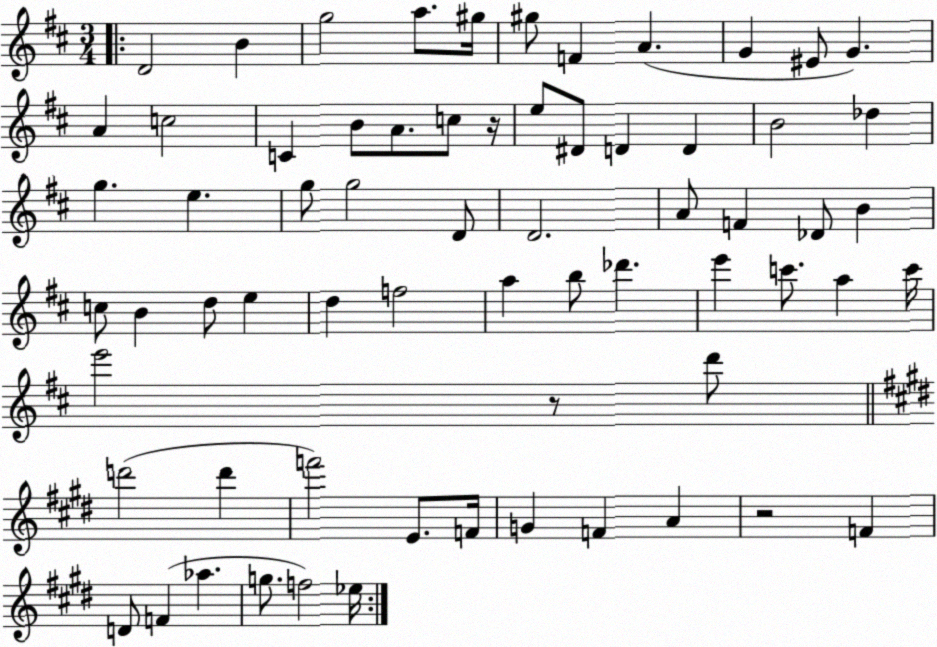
X:1
T:
M:3/4
L:1/8
K:D
|: D4 B2 | g4 a3/2 ^g/2 | ^g =F2 (A3 | G2 ^E G3) |
A2 =c4 | =C2 B A3/2 =c z/2 | e ^D =D2 =D2 | B4 _d2 |
g3 e3 | g g4 D | D6 | A =F2 _D B2 |
=c B2 d e2 | d2 =f4 | a2 b _d'3 | e'2 =c'3/2 a2 =c'/2 |
e'4 z d' ||
K:E
(=d'4 =d'2 | =f'4) E3/2 =F/2 | =G2 =F2 A2 | z4 =F2 |
=D (=F2 _a3 | =g3/2 =f4) _e/2 :|